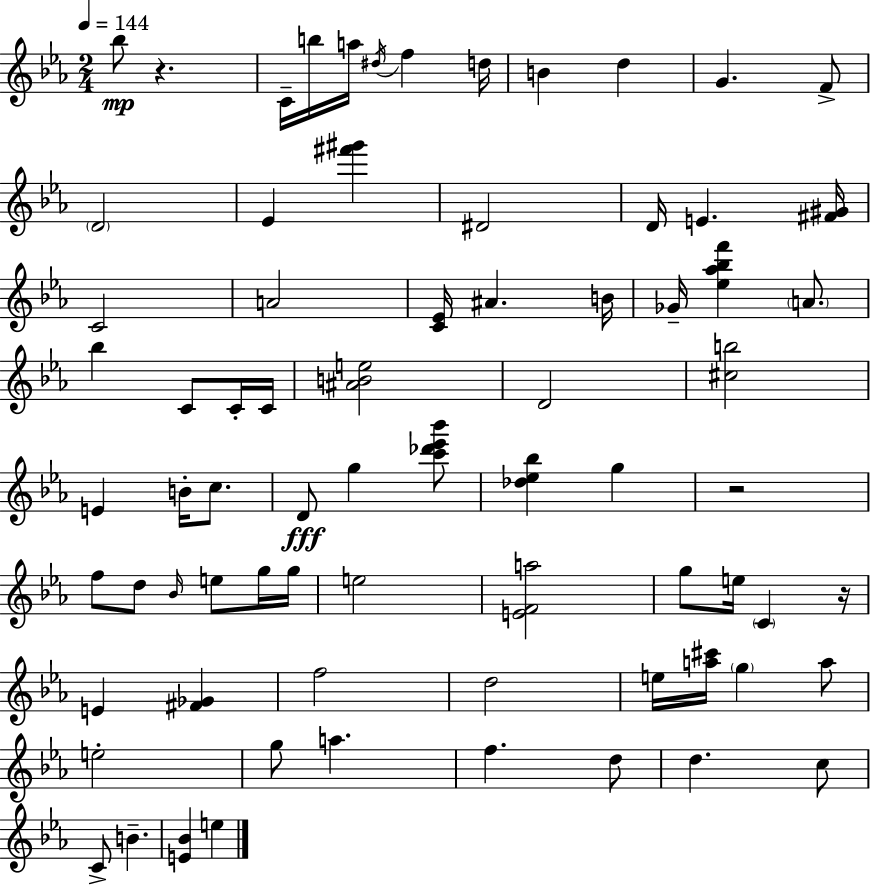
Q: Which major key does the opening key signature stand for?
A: Eb major